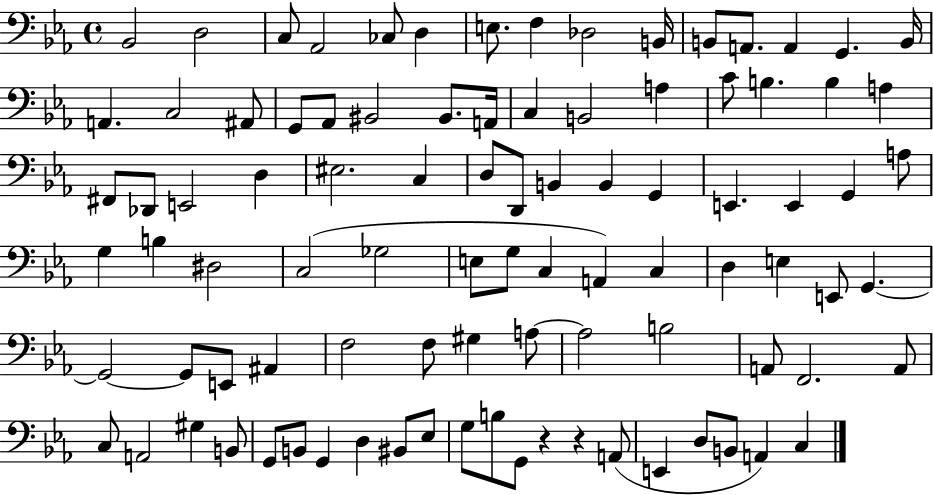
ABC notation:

X:1
T:
M:C
L:1/8
K:Eb clef=bass
B,,4 D,4 | C, A,,4 _C, D,2 | =E,3/2 F,2 _D,4 =B,,/2 | =B,, =A,,3/2 =A,,2 G,,3 =B,,/2 |
=A,,3 C,4 ^A,, | G,, A,, ^B,,4 ^B,,3/2 =A,,/2 | C,2 =B,,4 =A,2 | C =B,3 =B,2 =A,2 |
^F,, _D,, =E,,4 =D,2 | ^E,6 C,2 | D, D,, =B,,2 =B,,2 G,,2 | =E,,3 =E,,2 G,,2 =A, |
G,2 =B,2 ^D,4 | (C,4 _G,4 | =E, G, C,2 =A,,2) C,2 | D,2 =E,2 =E,, G,,3- |
G,,4- G,, =E,, ^A,,2 | F,4 F, ^G,2 =A,- | =A,4 =B,4 | =A,, F,,6 =A,, |
C, =A,,4 ^G,2 =B,, | G,, =B,, G,,2 D,2 ^B,, E, | G, =B, G,, z2 z2 (=A,, | =E,,2 D, =B,, =A,,2) C,2 |]